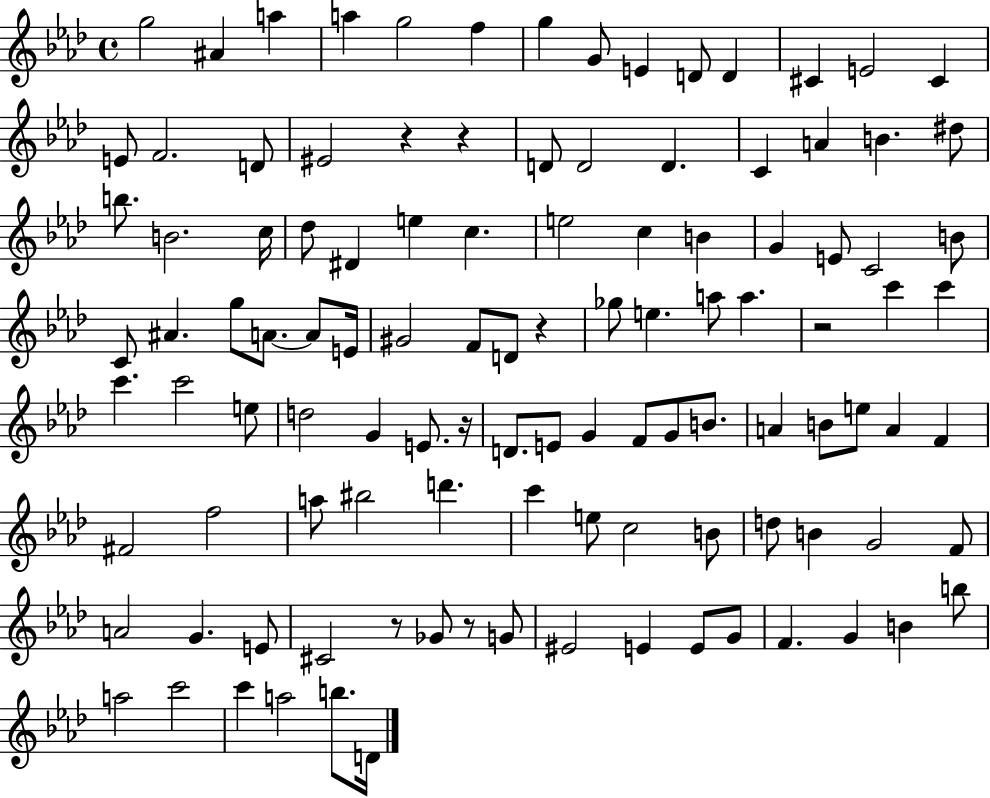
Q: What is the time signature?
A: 4/4